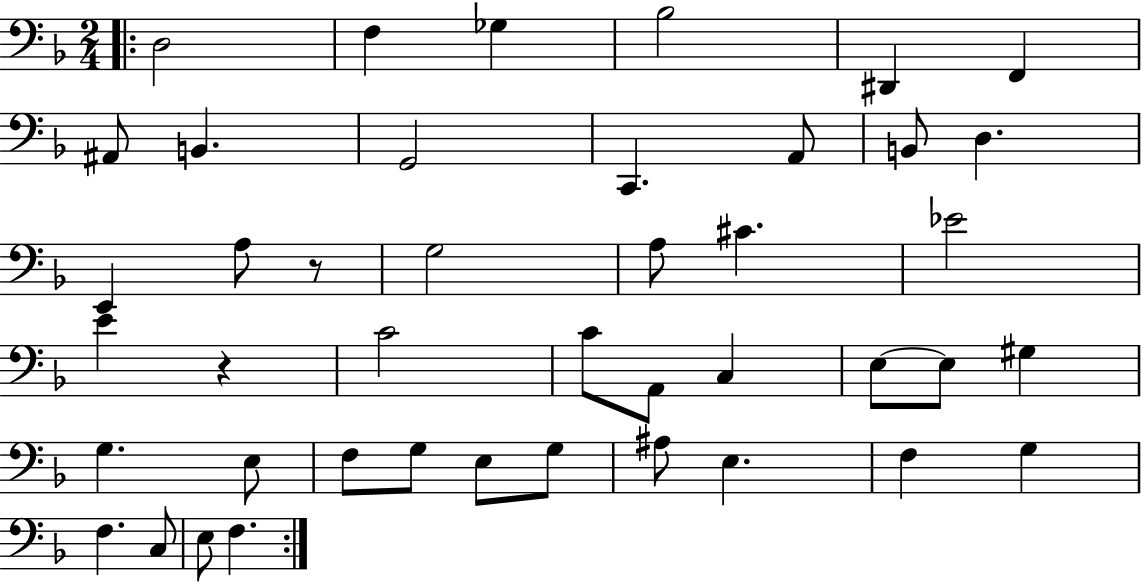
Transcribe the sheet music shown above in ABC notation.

X:1
T:
M:2/4
L:1/8
K:F clef=bass
|: D,4 | F,2 _G,2 | B,4 | ^D,,2 F,,2 |
^A,, =B,,3 | G,,4 | C,,3 A,, | =B,, D,3 |
E,,2 A, z | G,4 | A, ^C3 | _E4 |
E2 z2 | C4 | C A,, C,2 | E,- E, ^G,2 |
G,3 E, | F, G, E, G, | ^A, E,3 | F,2 G,2 |
F,3 C, | E, F,3 :|